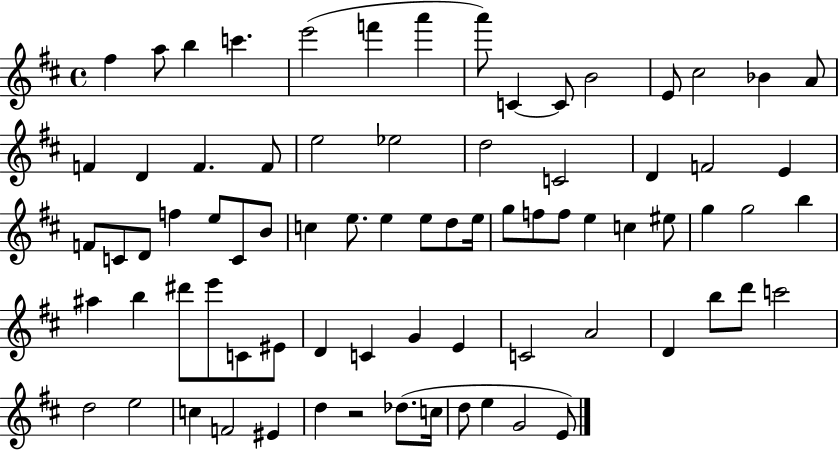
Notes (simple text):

F#5/q A5/e B5/q C6/q. E6/h F6/q A6/q A6/e C4/q C4/e B4/h E4/e C#5/h Bb4/q A4/e F4/q D4/q F4/q. F4/e E5/h Eb5/h D5/h C4/h D4/q F4/h E4/q F4/e C4/e D4/e F5/q E5/e C4/e B4/e C5/q E5/e. E5/q E5/e D5/e E5/s G5/e F5/e F5/e E5/q C5/q E#5/e G5/q G5/h B5/q A#5/q B5/q D#6/e E6/e C4/e E#4/e D4/q C4/q G4/q E4/q C4/h A4/h D4/q B5/e D6/e C6/h D5/h E5/h C5/q F4/h E#4/q D5/q R/h Db5/e. C5/s D5/e E5/q G4/h E4/e